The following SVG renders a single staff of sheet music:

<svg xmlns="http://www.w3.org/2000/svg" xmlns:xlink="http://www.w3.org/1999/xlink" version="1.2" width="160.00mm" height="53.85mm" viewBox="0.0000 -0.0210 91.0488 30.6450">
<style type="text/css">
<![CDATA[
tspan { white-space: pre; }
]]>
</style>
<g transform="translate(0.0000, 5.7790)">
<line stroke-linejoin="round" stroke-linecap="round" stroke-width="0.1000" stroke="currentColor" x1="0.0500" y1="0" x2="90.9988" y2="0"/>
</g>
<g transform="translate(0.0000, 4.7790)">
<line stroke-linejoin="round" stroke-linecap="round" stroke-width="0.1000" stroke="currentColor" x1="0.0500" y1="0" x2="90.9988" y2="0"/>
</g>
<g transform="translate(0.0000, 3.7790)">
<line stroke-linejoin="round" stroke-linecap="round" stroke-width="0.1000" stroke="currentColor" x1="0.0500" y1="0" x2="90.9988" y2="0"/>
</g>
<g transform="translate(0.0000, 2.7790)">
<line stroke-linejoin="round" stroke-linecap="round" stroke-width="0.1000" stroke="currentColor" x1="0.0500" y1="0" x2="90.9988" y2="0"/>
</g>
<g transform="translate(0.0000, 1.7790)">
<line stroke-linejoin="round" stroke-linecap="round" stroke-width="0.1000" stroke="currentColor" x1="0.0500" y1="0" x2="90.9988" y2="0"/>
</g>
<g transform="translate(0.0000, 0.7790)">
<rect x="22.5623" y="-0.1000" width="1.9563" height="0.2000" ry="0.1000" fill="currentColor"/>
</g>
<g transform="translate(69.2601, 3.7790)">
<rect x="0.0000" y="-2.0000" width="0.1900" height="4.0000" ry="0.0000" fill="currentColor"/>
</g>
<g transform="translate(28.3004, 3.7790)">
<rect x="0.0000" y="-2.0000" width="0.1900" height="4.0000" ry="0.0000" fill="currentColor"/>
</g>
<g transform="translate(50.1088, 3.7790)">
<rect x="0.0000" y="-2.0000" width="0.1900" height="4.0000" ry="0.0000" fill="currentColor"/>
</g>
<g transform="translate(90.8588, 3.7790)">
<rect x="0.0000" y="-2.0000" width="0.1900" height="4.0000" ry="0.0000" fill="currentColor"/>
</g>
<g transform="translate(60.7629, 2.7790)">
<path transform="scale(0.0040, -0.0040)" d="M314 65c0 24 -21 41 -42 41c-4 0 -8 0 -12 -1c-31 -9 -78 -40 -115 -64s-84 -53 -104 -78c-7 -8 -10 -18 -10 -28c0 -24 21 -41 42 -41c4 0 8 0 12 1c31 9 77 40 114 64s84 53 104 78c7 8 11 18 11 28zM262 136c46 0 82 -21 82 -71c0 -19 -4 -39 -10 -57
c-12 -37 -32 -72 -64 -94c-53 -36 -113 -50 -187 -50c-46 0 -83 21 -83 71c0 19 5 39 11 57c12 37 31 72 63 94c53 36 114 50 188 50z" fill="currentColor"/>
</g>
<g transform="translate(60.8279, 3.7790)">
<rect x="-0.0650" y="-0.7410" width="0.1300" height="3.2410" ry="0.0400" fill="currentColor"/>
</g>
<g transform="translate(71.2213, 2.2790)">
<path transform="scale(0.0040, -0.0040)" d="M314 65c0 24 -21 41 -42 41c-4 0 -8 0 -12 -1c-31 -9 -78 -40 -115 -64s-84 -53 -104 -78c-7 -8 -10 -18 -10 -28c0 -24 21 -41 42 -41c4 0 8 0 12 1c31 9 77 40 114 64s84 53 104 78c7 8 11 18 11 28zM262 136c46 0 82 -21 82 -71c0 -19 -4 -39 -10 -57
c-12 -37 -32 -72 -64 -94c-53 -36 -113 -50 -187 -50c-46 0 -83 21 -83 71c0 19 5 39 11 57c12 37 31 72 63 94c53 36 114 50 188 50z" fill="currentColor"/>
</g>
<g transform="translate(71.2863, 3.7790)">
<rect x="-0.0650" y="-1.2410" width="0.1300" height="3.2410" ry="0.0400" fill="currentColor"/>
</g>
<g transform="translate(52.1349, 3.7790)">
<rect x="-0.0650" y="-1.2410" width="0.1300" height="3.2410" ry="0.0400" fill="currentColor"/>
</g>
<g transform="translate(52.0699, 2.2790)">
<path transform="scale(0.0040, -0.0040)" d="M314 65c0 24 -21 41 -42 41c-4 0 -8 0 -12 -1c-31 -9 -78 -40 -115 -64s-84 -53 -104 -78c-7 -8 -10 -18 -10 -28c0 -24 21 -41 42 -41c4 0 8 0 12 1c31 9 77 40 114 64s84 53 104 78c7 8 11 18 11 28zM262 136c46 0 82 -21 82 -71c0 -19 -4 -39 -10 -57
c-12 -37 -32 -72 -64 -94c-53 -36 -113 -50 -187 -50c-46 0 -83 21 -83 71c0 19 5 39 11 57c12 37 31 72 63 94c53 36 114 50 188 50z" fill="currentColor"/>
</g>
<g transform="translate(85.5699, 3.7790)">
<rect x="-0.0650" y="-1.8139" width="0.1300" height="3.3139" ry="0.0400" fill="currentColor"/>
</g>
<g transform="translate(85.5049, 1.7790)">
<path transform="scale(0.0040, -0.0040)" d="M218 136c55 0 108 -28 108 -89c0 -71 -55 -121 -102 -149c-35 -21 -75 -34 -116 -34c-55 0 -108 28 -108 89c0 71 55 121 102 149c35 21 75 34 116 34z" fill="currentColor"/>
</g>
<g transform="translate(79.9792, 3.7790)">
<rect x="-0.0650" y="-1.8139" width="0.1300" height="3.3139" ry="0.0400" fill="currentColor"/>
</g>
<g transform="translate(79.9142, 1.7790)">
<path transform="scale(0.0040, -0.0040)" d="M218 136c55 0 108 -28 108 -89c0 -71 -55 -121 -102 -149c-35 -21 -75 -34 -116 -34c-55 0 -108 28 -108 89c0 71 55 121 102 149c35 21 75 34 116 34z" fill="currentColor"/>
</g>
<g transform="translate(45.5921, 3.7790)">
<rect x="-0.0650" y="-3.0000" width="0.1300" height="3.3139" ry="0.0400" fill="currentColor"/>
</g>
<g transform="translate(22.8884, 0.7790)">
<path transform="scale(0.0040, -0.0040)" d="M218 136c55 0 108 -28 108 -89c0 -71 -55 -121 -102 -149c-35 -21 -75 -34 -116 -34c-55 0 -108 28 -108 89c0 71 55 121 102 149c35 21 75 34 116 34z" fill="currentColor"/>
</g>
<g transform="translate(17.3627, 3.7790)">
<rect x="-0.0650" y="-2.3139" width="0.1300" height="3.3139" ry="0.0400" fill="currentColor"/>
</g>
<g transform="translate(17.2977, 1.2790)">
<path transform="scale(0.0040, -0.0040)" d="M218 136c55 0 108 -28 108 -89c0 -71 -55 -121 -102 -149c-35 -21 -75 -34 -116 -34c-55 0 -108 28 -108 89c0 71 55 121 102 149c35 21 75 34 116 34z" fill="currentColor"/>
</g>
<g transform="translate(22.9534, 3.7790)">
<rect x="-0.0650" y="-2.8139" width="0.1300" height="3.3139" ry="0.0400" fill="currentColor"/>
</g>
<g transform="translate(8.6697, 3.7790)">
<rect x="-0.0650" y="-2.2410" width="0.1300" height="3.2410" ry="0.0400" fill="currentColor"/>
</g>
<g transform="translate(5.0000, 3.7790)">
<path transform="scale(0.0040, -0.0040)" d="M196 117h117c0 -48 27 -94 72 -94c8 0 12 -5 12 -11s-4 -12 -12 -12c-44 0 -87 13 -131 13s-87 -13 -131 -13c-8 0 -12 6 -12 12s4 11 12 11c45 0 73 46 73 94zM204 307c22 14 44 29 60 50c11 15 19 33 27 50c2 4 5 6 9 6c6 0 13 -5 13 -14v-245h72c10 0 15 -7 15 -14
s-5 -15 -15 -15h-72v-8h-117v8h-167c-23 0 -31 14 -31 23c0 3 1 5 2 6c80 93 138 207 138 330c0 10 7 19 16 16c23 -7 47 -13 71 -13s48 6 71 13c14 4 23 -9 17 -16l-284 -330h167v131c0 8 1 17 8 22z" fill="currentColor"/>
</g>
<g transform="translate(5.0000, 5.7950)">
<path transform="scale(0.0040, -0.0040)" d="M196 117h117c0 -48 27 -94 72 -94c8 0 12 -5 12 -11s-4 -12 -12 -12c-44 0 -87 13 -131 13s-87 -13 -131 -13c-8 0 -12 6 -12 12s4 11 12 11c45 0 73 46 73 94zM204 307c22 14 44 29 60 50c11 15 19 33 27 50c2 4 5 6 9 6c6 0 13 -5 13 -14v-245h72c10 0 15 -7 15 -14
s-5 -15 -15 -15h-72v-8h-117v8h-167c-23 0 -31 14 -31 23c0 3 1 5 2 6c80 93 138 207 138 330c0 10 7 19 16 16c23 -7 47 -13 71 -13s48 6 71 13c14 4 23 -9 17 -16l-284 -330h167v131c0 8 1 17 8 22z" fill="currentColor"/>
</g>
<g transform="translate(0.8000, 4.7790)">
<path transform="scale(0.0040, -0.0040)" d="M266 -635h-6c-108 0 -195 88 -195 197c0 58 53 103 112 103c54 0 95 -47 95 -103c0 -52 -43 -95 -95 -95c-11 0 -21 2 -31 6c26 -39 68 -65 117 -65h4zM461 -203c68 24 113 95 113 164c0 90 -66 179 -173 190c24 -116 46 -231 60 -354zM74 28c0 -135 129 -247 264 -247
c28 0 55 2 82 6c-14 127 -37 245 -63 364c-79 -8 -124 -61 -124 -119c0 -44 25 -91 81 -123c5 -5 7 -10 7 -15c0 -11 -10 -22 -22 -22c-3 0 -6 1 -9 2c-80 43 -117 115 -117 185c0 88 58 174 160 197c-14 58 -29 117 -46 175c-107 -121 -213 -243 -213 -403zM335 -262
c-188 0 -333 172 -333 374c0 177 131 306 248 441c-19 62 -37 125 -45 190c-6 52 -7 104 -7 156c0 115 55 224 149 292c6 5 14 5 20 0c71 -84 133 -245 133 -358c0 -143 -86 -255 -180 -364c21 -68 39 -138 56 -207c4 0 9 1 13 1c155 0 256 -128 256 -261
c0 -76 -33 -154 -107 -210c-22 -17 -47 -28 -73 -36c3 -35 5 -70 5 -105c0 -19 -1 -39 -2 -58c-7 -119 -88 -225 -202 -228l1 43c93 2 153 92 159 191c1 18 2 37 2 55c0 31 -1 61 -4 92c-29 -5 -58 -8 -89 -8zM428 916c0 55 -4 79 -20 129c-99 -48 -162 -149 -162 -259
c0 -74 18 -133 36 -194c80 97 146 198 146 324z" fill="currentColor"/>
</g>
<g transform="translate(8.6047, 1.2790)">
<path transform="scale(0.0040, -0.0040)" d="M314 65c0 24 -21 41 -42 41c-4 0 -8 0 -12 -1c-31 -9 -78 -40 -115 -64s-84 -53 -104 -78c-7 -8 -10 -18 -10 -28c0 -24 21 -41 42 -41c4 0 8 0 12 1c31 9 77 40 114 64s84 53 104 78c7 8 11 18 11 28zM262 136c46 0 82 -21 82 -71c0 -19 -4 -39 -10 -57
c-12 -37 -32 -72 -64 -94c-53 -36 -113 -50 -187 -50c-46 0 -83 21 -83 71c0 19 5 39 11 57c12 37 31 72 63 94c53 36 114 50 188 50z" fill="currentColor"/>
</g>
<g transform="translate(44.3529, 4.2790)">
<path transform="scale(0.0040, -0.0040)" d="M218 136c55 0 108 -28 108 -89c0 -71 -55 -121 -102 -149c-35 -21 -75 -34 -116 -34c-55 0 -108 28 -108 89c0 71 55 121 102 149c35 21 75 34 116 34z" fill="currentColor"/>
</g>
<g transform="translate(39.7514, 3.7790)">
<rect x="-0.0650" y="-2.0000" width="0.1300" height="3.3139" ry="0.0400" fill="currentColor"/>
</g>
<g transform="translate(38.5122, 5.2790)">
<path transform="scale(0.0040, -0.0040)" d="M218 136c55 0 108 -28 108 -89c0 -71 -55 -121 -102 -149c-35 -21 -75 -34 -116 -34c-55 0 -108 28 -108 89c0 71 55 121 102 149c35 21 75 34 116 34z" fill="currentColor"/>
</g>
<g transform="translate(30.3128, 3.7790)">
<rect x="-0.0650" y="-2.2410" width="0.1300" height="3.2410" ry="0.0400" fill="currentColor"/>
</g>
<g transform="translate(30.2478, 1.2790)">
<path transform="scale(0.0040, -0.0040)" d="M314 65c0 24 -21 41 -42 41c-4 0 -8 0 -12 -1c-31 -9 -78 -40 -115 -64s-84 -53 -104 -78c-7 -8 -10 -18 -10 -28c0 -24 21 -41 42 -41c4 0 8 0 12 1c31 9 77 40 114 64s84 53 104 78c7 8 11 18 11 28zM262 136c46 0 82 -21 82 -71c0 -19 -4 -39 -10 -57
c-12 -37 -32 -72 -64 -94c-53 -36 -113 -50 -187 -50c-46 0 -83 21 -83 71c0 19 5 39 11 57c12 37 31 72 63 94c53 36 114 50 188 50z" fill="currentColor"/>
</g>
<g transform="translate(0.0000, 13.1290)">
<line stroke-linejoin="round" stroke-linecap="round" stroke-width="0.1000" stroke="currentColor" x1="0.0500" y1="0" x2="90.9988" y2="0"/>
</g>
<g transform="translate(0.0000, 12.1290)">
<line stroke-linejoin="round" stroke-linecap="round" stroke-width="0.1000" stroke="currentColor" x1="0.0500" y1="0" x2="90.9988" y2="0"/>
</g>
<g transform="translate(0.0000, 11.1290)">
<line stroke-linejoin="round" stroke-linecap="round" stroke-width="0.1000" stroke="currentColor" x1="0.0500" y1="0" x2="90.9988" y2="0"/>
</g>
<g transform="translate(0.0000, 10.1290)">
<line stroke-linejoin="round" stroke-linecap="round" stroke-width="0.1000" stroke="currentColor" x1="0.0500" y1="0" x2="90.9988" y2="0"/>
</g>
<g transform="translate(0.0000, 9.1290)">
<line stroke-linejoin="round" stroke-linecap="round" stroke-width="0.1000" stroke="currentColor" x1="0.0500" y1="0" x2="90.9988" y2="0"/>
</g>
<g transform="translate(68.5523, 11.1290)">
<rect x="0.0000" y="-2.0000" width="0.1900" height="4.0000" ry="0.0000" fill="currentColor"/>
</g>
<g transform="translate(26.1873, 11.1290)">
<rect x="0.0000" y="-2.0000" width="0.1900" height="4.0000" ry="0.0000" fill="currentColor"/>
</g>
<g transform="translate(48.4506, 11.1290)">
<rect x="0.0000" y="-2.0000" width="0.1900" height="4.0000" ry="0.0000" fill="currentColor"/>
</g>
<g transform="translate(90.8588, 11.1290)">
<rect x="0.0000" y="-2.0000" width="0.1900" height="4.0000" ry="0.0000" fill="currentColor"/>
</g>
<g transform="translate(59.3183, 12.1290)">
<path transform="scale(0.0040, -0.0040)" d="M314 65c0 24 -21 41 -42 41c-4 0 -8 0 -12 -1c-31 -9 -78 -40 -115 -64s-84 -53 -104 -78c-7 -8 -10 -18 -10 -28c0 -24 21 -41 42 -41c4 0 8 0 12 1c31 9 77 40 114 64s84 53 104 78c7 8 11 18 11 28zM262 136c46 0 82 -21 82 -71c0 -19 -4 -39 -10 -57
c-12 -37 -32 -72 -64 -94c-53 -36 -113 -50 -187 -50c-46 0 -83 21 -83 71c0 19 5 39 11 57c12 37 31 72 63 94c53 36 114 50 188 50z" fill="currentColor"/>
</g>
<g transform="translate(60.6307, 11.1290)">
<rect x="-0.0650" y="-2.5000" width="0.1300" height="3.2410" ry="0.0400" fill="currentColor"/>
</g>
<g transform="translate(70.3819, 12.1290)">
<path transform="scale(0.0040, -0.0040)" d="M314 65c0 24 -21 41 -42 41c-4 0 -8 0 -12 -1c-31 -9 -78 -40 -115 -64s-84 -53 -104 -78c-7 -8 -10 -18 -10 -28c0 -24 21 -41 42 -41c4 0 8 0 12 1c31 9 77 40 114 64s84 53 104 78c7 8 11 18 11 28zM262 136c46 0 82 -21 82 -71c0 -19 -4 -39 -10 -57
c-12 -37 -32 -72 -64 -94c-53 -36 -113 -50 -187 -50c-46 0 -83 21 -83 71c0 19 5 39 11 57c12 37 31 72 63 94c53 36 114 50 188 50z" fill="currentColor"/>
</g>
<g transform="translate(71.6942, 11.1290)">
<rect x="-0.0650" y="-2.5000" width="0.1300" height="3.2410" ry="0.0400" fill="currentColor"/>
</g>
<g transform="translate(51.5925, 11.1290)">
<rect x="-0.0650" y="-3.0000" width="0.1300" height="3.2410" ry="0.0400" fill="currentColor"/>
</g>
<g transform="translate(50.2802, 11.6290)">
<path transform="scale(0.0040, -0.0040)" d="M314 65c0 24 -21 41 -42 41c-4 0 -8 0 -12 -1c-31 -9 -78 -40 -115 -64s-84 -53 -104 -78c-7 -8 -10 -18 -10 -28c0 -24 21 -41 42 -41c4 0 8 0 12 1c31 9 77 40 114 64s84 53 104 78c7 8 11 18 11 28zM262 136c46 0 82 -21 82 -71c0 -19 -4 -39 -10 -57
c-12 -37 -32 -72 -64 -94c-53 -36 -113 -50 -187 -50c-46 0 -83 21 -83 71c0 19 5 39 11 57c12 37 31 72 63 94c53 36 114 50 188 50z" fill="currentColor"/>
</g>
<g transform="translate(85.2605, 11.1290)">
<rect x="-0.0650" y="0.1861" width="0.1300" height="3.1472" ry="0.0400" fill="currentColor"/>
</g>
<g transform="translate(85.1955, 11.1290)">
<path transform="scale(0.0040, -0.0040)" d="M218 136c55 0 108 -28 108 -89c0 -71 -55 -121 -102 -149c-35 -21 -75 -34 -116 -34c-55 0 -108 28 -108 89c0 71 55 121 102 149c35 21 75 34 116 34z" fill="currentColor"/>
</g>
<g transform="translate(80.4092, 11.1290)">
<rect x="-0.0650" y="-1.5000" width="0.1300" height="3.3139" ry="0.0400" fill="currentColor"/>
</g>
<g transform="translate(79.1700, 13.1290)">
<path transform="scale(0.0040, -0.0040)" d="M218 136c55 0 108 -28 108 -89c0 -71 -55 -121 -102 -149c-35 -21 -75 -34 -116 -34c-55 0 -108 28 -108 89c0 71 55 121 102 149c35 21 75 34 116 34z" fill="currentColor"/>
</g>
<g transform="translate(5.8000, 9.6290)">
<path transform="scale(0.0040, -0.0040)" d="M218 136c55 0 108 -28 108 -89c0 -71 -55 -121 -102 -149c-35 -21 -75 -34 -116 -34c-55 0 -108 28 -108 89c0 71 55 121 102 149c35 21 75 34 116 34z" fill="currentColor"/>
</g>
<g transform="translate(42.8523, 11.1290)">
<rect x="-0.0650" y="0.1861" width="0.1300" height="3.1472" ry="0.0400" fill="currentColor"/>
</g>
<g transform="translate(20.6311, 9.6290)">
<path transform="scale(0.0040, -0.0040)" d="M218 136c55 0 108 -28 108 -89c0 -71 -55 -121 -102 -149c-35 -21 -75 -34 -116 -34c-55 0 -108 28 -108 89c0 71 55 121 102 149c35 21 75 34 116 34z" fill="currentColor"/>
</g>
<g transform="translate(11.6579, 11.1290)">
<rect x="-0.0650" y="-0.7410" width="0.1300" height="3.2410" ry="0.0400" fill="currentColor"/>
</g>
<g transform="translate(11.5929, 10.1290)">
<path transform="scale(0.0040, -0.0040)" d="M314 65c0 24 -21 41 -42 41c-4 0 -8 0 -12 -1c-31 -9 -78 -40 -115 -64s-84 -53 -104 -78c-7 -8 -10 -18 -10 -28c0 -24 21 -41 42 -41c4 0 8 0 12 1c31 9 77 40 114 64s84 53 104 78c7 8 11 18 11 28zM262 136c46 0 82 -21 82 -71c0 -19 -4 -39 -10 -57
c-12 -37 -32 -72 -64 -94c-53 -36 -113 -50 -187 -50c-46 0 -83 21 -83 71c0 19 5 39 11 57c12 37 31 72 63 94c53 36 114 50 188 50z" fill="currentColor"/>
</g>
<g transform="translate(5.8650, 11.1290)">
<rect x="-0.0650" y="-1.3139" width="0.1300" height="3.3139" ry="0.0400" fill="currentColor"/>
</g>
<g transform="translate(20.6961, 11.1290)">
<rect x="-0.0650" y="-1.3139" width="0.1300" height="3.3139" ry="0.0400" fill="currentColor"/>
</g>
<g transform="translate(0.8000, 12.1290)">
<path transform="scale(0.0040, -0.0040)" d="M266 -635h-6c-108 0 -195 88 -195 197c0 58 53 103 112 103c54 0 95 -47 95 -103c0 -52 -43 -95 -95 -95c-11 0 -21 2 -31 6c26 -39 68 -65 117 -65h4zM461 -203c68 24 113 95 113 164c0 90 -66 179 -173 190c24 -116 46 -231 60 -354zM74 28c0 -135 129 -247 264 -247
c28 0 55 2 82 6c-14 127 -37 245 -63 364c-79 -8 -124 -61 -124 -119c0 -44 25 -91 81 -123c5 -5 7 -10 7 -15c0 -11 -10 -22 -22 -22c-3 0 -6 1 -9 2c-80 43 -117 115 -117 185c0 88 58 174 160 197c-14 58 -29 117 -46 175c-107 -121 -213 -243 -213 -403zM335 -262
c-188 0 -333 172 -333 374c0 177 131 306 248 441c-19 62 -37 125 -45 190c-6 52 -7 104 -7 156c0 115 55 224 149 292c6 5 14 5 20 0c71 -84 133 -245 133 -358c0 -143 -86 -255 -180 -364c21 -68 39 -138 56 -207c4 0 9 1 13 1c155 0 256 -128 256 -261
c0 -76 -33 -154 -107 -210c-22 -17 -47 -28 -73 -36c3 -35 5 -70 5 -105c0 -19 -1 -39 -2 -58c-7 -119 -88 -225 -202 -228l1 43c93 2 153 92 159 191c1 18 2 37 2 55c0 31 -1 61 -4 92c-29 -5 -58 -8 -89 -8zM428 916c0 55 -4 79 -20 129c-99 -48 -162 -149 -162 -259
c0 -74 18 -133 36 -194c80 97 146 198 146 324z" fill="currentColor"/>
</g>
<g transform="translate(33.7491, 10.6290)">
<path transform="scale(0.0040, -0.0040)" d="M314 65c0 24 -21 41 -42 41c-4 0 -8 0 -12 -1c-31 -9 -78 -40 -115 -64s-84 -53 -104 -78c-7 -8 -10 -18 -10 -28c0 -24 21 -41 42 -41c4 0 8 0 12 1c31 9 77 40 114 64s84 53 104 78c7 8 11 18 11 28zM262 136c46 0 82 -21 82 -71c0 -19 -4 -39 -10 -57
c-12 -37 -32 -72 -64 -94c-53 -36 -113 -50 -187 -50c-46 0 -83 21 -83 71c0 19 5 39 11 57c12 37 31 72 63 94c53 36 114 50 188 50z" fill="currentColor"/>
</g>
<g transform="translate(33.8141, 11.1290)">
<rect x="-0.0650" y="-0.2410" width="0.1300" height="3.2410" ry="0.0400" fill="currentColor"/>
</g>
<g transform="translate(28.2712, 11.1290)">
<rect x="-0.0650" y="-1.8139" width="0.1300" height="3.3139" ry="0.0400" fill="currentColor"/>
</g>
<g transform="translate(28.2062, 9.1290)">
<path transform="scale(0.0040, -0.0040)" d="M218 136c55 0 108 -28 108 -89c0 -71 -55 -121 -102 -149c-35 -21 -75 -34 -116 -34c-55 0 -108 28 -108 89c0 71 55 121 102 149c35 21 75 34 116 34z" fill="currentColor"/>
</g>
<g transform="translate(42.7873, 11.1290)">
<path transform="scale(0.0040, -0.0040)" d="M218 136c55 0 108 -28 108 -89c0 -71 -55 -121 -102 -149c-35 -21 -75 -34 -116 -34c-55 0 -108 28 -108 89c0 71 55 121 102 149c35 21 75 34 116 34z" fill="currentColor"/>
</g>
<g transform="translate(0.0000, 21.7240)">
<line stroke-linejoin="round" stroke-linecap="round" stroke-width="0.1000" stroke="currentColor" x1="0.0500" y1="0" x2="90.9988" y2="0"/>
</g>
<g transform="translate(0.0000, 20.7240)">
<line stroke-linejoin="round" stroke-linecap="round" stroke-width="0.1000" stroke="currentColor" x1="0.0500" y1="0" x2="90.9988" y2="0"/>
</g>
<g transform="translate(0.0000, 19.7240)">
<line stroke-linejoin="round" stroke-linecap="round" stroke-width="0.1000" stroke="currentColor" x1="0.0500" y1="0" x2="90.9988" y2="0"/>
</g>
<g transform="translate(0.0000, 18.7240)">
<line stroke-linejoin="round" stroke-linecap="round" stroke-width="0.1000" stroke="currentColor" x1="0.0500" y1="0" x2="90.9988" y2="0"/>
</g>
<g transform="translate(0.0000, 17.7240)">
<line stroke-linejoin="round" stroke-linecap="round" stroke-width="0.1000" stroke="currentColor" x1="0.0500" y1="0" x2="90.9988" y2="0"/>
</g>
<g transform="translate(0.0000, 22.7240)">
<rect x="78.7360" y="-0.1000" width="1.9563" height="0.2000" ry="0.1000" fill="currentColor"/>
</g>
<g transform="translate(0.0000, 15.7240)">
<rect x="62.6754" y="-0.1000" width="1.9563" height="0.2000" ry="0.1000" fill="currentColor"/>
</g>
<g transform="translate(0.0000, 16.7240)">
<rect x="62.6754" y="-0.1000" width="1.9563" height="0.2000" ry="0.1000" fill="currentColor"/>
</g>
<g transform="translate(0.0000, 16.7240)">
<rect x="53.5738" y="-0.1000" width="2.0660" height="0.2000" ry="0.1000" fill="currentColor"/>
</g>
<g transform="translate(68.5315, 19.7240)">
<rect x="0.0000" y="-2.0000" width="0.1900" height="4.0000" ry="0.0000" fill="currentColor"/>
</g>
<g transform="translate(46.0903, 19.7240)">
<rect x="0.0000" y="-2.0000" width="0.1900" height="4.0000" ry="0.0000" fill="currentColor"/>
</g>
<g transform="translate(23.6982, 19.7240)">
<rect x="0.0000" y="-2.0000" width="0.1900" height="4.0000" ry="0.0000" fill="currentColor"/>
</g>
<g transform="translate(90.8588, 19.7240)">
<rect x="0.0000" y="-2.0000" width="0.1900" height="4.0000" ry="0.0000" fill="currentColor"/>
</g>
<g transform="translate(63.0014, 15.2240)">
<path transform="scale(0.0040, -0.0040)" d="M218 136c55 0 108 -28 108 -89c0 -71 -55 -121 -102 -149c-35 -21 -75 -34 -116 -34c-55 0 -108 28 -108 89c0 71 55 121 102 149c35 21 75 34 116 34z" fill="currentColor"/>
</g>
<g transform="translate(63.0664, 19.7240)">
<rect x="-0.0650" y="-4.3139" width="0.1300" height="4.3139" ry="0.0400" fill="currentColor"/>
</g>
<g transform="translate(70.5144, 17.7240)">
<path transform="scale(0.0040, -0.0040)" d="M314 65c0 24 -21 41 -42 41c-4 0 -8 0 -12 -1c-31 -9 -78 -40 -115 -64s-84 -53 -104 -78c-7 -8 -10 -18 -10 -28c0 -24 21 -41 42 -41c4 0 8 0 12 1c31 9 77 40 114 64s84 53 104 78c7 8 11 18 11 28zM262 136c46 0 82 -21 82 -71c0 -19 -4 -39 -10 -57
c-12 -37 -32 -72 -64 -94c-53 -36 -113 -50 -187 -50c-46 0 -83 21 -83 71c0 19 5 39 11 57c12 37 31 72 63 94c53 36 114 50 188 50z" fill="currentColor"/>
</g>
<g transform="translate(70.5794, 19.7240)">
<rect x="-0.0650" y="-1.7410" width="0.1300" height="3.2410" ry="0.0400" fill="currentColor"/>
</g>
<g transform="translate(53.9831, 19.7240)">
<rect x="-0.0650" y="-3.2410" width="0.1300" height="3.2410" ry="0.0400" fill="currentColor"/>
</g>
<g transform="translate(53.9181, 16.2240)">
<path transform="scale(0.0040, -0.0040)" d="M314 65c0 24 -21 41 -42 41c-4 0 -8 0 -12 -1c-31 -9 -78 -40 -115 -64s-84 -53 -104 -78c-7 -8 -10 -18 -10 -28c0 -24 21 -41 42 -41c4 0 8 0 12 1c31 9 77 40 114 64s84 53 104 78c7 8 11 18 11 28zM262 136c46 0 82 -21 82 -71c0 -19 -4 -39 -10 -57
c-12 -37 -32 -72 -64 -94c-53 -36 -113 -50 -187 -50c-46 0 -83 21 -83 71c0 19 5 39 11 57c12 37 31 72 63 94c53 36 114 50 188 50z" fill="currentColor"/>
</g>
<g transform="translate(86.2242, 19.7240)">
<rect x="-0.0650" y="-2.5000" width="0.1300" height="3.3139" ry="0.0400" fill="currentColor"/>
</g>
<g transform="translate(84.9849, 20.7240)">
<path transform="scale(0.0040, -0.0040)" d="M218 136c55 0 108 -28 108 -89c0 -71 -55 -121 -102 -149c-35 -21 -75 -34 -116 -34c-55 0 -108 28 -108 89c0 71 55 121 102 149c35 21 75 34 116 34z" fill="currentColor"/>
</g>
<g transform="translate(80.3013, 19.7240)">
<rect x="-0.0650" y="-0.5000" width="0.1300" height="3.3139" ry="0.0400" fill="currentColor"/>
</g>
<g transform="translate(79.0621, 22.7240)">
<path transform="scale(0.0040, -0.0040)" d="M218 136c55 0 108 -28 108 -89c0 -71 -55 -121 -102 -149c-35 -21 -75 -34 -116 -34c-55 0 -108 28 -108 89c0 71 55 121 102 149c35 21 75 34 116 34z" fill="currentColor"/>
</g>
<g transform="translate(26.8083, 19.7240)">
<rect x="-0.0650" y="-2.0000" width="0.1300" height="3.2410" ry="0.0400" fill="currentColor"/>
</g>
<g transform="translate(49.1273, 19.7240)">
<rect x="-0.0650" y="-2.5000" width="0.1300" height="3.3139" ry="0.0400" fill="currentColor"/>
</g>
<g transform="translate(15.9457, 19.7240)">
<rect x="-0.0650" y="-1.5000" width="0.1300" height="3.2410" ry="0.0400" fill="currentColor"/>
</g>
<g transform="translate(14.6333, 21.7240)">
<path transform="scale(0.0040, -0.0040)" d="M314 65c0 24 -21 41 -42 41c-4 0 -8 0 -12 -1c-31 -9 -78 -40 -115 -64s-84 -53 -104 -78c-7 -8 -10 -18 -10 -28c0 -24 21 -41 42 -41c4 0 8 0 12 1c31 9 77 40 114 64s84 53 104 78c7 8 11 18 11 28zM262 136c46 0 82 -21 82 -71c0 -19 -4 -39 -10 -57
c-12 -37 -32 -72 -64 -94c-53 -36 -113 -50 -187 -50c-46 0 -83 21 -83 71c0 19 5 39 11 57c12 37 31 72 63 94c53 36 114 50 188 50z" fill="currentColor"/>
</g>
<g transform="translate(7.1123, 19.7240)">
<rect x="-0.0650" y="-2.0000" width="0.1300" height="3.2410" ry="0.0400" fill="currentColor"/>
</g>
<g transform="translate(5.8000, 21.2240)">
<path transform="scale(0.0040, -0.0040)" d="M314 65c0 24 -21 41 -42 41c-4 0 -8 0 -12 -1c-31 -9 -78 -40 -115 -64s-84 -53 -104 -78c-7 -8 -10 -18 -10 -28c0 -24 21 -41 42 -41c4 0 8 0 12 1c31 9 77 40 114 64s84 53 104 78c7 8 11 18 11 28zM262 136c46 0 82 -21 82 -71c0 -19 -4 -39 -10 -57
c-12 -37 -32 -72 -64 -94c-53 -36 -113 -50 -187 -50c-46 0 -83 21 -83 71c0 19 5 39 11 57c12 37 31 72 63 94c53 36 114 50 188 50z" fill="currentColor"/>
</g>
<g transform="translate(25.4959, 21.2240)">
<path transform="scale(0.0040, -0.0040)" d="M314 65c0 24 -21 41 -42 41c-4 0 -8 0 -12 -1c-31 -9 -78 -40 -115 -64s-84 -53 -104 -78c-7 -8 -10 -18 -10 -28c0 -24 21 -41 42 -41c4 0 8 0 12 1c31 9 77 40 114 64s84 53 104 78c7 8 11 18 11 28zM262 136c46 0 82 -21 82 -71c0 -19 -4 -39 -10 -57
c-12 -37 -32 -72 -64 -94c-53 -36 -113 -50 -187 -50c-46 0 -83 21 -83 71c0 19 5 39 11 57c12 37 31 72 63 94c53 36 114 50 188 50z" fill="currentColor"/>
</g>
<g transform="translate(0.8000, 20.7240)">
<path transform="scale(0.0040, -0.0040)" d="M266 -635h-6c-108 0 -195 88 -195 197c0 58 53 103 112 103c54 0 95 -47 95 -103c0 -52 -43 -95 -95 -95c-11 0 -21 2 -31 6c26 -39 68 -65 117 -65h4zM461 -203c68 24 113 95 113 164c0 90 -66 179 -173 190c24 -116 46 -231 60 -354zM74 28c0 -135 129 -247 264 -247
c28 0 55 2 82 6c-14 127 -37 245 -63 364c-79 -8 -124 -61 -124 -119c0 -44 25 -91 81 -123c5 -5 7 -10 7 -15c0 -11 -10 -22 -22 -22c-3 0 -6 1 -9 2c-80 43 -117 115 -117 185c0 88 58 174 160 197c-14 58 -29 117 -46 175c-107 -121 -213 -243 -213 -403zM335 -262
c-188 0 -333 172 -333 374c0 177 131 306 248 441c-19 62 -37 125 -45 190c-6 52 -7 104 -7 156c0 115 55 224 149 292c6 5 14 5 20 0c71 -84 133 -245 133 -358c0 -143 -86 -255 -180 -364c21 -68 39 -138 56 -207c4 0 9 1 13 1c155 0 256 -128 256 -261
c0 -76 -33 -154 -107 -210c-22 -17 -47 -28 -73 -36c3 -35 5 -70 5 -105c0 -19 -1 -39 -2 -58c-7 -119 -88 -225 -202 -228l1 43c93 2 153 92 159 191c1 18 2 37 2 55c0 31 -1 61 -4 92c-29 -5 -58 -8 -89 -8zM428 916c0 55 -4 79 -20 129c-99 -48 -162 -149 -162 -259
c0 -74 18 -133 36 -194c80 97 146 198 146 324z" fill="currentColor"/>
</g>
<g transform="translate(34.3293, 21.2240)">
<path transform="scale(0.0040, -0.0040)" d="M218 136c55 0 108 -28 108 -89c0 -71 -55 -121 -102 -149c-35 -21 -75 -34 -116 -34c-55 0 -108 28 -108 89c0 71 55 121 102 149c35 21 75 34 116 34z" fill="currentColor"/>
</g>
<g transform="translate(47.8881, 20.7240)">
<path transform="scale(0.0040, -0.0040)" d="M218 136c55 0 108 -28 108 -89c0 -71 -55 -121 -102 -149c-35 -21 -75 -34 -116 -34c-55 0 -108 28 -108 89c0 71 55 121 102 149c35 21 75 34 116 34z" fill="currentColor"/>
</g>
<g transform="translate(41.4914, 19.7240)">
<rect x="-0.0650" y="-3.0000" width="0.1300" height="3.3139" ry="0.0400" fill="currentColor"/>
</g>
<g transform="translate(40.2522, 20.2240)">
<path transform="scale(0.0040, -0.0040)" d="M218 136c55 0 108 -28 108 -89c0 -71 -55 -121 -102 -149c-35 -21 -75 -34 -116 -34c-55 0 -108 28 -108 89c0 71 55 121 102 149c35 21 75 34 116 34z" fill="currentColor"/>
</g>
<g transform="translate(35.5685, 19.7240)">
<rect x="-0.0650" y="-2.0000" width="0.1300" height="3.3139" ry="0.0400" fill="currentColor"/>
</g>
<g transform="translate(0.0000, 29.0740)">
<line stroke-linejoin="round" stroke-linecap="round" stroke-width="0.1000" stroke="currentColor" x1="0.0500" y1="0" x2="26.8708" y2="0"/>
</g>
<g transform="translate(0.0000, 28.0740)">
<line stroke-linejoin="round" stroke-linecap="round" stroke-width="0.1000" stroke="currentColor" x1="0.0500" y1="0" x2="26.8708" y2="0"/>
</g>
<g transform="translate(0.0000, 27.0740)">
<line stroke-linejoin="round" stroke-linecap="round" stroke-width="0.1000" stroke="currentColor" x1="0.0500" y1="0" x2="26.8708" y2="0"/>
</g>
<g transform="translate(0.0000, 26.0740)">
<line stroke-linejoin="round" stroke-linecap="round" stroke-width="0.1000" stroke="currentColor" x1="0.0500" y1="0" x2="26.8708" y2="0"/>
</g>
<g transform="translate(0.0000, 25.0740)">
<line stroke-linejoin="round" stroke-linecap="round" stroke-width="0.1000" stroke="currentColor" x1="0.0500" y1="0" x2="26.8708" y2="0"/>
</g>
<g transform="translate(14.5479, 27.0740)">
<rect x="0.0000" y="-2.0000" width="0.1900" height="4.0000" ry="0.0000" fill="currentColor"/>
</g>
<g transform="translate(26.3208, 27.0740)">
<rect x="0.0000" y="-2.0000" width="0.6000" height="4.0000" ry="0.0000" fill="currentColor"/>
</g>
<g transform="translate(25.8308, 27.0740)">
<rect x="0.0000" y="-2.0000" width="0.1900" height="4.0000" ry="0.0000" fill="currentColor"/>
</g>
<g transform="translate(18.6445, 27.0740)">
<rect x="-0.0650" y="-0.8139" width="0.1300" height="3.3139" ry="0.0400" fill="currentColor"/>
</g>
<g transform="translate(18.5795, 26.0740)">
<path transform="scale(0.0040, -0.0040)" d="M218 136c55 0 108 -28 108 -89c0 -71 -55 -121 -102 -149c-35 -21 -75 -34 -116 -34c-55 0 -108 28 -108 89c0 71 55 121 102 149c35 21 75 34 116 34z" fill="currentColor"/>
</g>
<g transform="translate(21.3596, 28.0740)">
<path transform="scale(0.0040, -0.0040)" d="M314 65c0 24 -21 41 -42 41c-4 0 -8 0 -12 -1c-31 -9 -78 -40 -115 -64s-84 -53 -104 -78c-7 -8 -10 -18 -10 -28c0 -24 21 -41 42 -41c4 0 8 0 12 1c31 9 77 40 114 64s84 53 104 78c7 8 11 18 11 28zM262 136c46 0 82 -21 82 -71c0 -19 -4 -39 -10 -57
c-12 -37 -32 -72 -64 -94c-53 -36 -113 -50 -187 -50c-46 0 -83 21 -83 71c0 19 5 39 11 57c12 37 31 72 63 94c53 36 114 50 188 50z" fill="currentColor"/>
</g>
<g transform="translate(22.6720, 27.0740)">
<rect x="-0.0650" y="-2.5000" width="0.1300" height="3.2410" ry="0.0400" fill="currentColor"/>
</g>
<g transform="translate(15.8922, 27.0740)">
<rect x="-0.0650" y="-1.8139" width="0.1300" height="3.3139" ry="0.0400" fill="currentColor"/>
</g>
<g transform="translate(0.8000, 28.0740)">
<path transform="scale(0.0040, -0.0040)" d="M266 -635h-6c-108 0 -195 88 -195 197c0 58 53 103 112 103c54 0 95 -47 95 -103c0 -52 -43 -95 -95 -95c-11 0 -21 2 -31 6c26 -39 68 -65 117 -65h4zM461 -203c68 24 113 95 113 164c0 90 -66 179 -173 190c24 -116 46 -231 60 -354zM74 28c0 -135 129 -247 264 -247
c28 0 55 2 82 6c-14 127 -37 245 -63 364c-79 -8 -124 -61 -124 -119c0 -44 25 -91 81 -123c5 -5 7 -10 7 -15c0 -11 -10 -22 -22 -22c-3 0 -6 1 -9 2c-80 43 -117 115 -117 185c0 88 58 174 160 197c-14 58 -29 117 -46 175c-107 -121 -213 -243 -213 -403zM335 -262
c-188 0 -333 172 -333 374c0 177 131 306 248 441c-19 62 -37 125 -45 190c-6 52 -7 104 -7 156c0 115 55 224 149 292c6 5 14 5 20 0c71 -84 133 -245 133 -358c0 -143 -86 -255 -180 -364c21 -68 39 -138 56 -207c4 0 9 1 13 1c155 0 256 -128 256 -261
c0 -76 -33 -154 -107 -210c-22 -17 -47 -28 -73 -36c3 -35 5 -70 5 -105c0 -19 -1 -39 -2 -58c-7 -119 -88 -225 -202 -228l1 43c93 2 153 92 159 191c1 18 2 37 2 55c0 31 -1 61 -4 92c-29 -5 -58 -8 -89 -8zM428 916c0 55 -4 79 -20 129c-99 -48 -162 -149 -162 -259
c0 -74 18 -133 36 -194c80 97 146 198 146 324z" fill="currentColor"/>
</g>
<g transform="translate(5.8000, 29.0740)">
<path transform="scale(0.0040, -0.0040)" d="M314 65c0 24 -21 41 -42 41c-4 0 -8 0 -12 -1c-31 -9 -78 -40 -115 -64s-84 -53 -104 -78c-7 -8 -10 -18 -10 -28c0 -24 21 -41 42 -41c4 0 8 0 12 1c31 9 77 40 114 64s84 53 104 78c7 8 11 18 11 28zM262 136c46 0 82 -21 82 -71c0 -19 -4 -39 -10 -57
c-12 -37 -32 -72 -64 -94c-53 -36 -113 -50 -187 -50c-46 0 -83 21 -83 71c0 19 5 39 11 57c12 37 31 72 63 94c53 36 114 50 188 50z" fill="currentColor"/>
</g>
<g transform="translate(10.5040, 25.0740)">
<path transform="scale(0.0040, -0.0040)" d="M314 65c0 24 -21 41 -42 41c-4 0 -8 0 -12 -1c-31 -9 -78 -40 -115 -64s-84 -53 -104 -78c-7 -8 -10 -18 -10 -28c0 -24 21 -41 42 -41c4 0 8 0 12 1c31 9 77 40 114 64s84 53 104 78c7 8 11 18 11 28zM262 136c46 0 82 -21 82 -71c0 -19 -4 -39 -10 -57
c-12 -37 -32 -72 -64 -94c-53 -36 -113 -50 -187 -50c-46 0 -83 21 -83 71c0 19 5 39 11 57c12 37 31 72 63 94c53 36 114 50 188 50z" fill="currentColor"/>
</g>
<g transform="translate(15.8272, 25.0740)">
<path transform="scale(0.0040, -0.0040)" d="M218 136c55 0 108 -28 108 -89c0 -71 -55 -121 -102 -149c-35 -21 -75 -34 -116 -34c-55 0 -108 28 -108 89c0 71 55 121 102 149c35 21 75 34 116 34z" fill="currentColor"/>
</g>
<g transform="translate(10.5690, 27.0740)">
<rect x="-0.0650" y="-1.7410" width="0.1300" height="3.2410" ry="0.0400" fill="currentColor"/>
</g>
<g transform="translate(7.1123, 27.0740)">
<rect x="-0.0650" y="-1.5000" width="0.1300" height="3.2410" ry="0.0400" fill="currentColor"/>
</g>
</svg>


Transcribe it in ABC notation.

X:1
T:
M:4/4
L:1/8
K:C
g4 g2 a2 | g4 F2 A2 | e4 d4 | e4 f2 f2 |
e2 d4 e2 | f2 c4 B2 | A4 G4 | G4 E2 B2 |
F4 E4 | F4 F2 A2 | G2 b4 d'2 | f4 C2 G2 |
E4 f4 | f2 d2 G4 |]